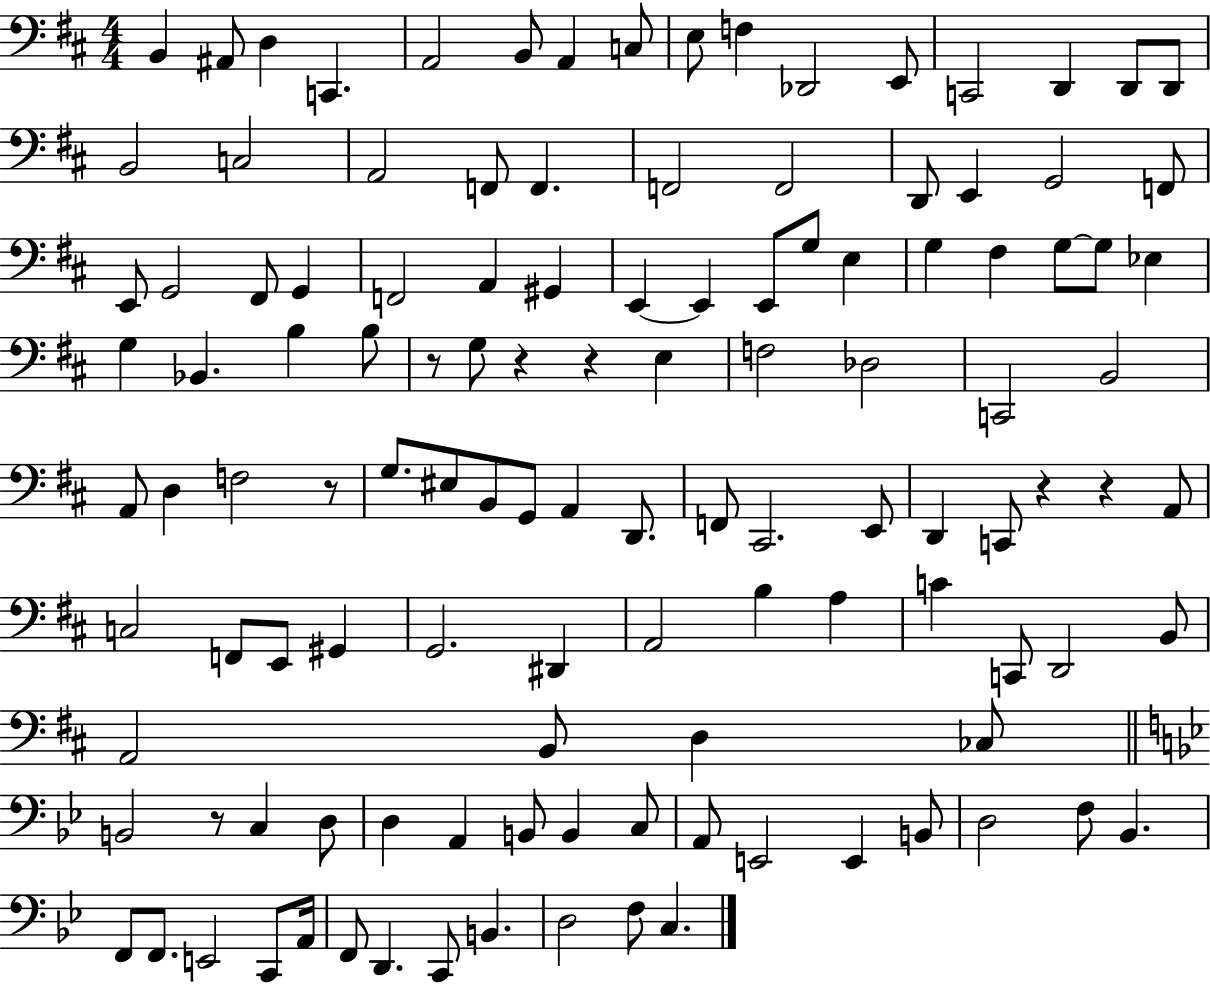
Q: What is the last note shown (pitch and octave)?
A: C3